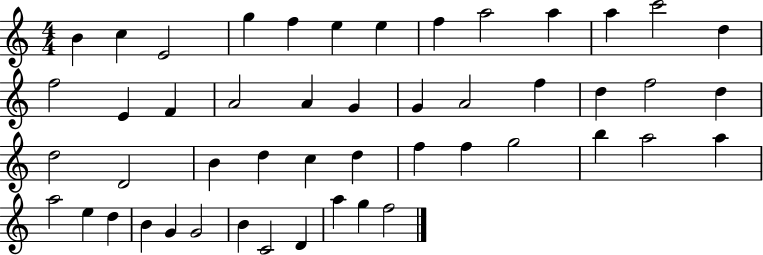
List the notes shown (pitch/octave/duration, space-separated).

B4/q C5/q E4/h G5/q F5/q E5/q E5/q F5/q A5/h A5/q A5/q C6/h D5/q F5/h E4/q F4/q A4/h A4/q G4/q G4/q A4/h F5/q D5/q F5/h D5/q D5/h D4/h B4/q D5/q C5/q D5/q F5/q F5/q G5/h B5/q A5/h A5/q A5/h E5/q D5/q B4/q G4/q G4/h B4/q C4/h D4/q A5/q G5/q F5/h